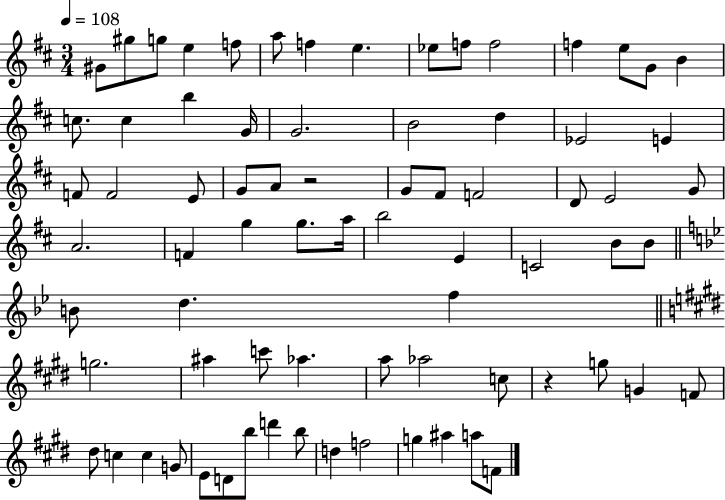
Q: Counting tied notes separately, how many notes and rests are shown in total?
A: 75